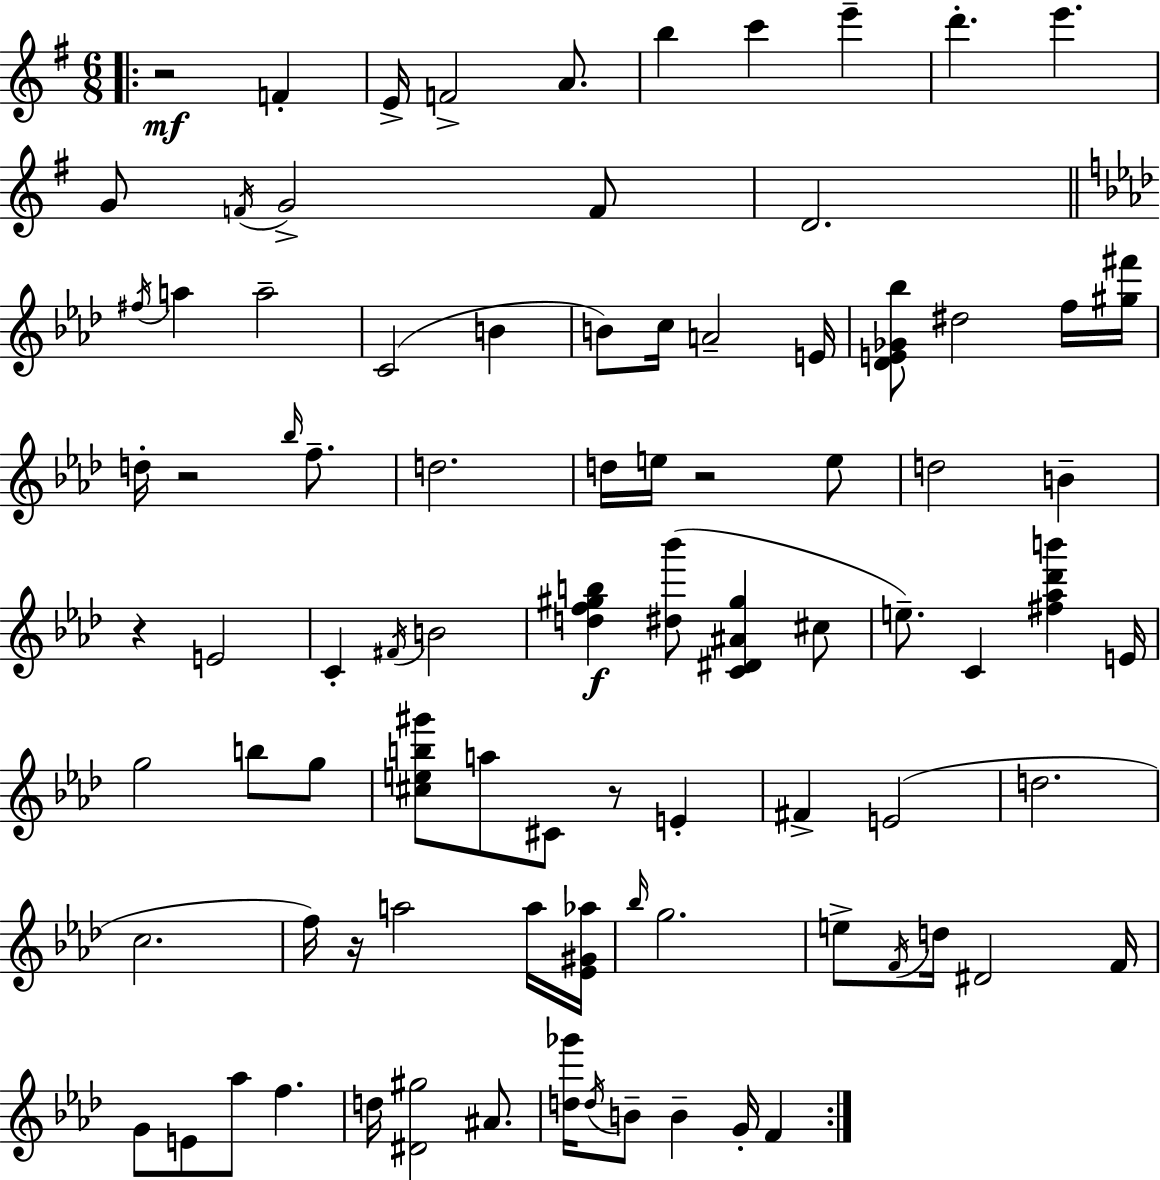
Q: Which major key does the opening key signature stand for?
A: G major